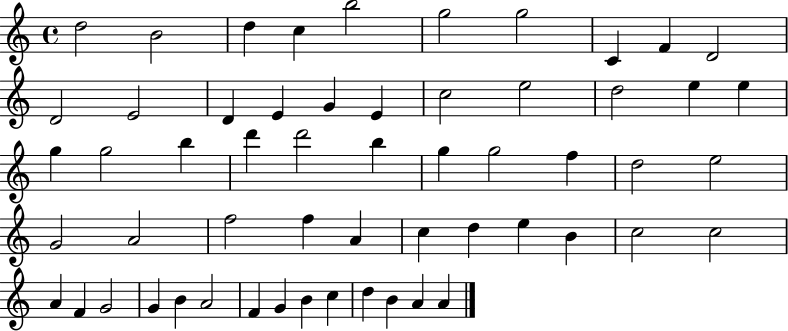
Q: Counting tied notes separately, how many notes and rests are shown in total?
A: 57